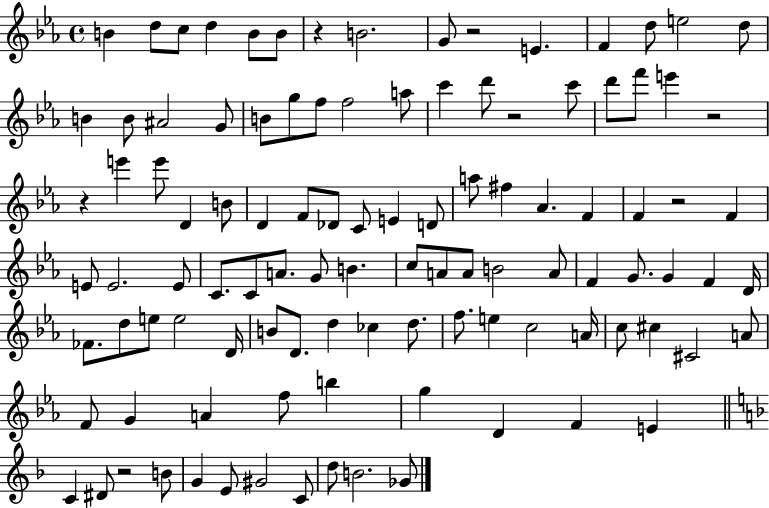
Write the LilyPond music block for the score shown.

{
  \clef treble
  \time 4/4
  \defaultTimeSignature
  \key ees \major
  b'4 d''8 c''8 d''4 b'8 b'8 | r4 b'2. | g'8 r2 e'4. | f'4 d''8 e''2 d''8 | \break b'4 b'8 ais'2 g'8 | b'8 g''8 f''8 f''2 a''8 | c'''4 d'''8 r2 c'''8 | d'''8 f'''8 e'''4 r2 | \break r4 e'''4 e'''8 d'4 b'8 | d'4 f'8 des'8 c'8 e'4 d'8 | a''8 fis''4 aes'4. f'4 | f'4 r2 f'4 | \break e'8 e'2. e'8 | c'8. c'8 a'8. g'8 b'4. | c''8 a'8 a'8 b'2 a'8 | f'4 g'8. g'4 f'4 d'16 | \break fes'8. d''8 e''8 e''2 d'16 | b'8 d'8. d''4 ces''4 d''8. | f''8. e''4 c''2 a'16 | c''8 cis''4 cis'2 a'8 | \break f'8 g'4 a'4 f''8 b''4 | g''4 d'4 f'4 e'4 | \bar "||" \break \key f \major c'4 dis'8 r2 b'8 | g'4 e'8 gis'2 c'8 | d''8 b'2. ges'8 | \bar "|."
}